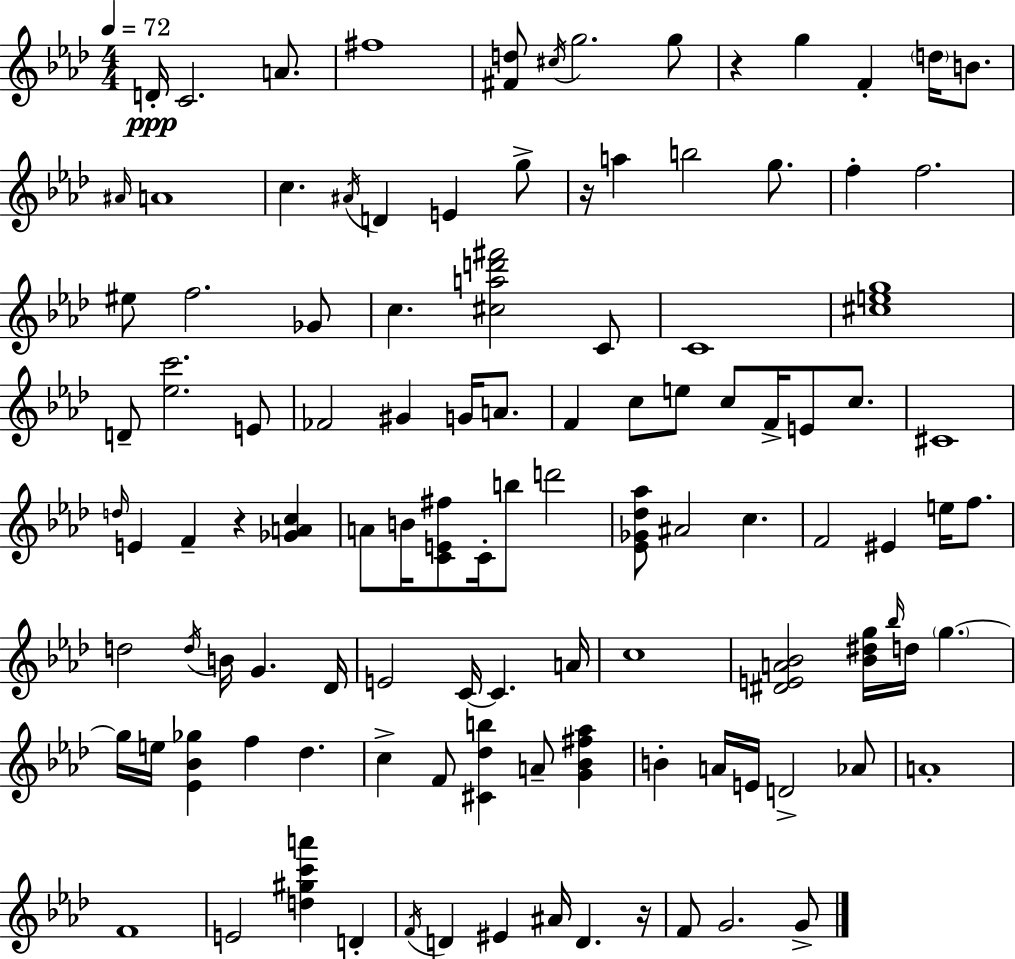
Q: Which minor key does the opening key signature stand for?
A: F minor